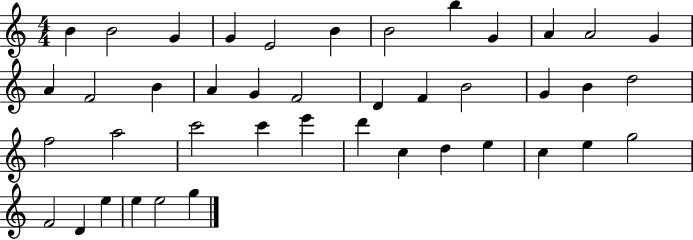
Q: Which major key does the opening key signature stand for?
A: C major